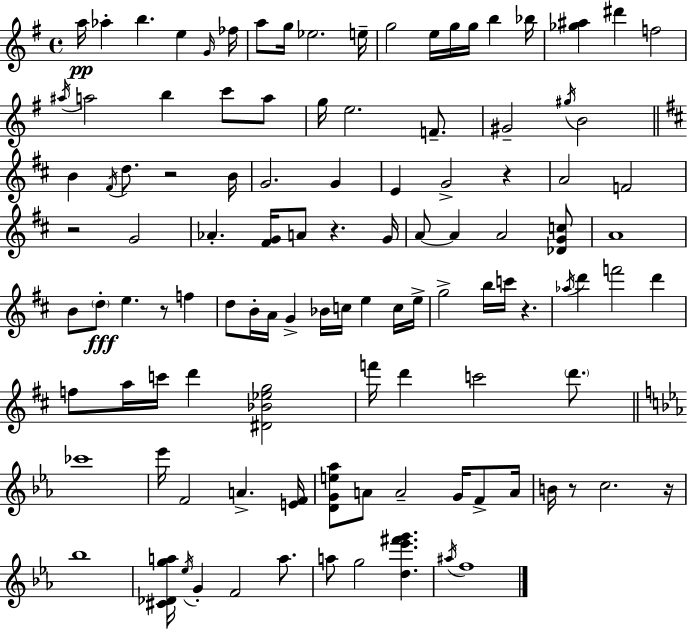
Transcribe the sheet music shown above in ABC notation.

X:1
T:
M:C
L:1/8
K:G
!pp!a/2 ._a2 b3 e2 {G/2} _f/2 | a g/2 _e6 !tenuto!=e/2 | g4 e/2 g/2 g/2 b2 _b/2 | [_g^a]2 ^d'2 =f4 |
{/^a/2} =a4 b2 c' =a | g/2 e6 !tenuto!=F3/2 | !tenuto!^G4 {/^g/2} B4 ||
K:D
B2 {/F/2} d3/2 z4 B/2 | G6 G2 | E2 !accent!G4 z2 | A4 =F4 |
z4 G4 | ._A3 [FG]/2 =A z3 G/2 | A- A2 A4 [_DG=c] | A8 |
B !fff!.d e3 z =f2 | d .B/2 A/2 !accent!G2 _B/2 =c/2 e2 =c/2 !accent!e/2 | !accent!g4 b/2 =c'/2 z3 | {/_a/2} d'2 =f'4 d'2 |
=f a/2 =c'/2 d'2 [^D_B_eg]4 | =f'/2 d'2 =c'4 d'3/2 ||
K:Cm
_c'8 | e'/2 F4 !accent!=A3 [=EF]/2 | [DG=ea] =A !tenuto!=A4 G/2 !accent!F =A/2 | =B/2 z c6 z/2 |
b8 | [^C_Dg=a]/2 {/e/2} .G2 F4 =a3/2 | =a g4 [de'^f'g']3 | {/^a/2} f8 |]